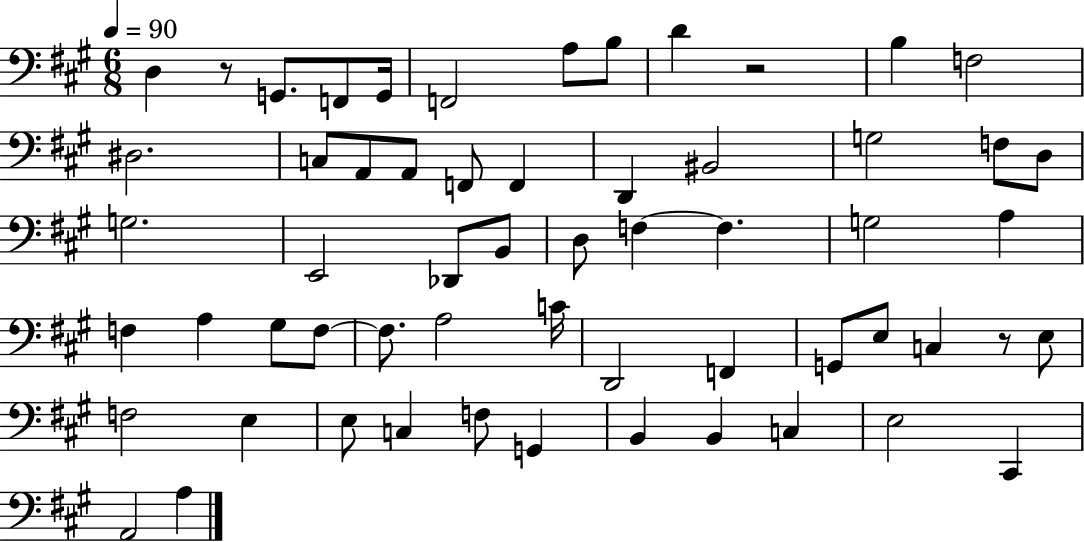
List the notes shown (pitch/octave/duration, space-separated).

D3/q R/e G2/e. F2/e G2/s F2/h A3/e B3/e D4/q R/h B3/q F3/h D#3/h. C3/e A2/e A2/e F2/e F2/q D2/q B#2/h G3/h F3/e D3/e G3/h. E2/h Db2/e B2/e D3/e F3/q F3/q. G3/h A3/q F3/q A3/q G#3/e F3/e F3/e. A3/h C4/s D2/h F2/q G2/e E3/e C3/q R/e E3/e F3/h E3/q E3/e C3/q F3/e G2/q B2/q B2/q C3/q E3/h C#2/q A2/h A3/q